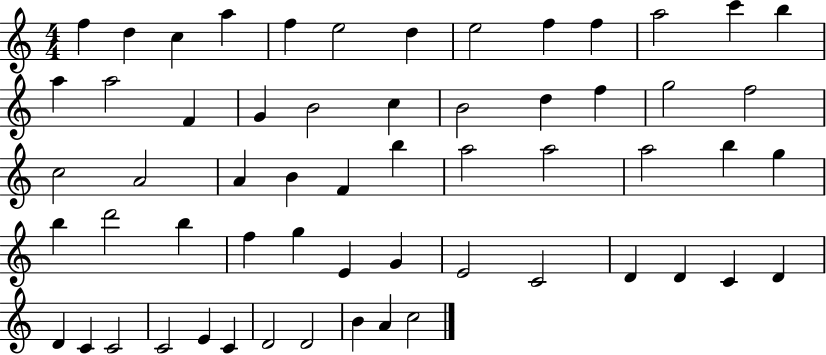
F5/q D5/q C5/q A5/q F5/q E5/h D5/q E5/h F5/q F5/q A5/h C6/q B5/q A5/q A5/h F4/q G4/q B4/h C5/q B4/h D5/q F5/q G5/h F5/h C5/h A4/h A4/q B4/q F4/q B5/q A5/h A5/h A5/h B5/q G5/q B5/q D6/h B5/q F5/q G5/q E4/q G4/q E4/h C4/h D4/q D4/q C4/q D4/q D4/q C4/q C4/h C4/h E4/q C4/q D4/h D4/h B4/q A4/q C5/h